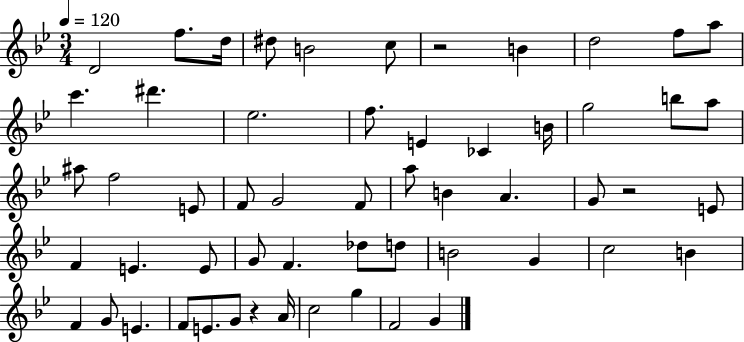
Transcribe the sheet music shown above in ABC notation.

X:1
T:
M:3/4
L:1/8
Q:1/4=120
K:Bb
D4 f3/2 d/2 | ^d =B4 c | z4 =B2 | d4 f a |
c'3 ^d'3 | e6 | f3/2 =E2 _C2 =B/2 | g4 =b a |
^a f4 =E | F G4 F | a =B2 A3 | G z4 =E |
F2 =E3 =E | G F3 _d =d | =B4 G2 | c4 =B2 |
F2 G =E3 | F =E3/2 G z2 A/2 | c4 g2 | F4 G2 |]